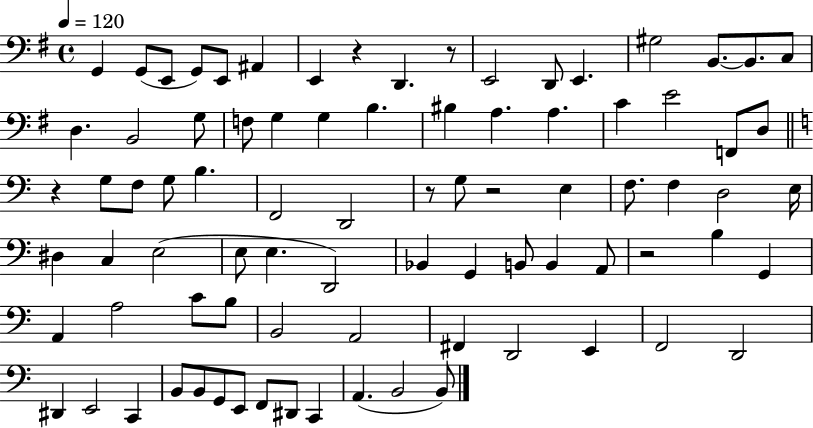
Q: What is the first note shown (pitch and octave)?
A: G2